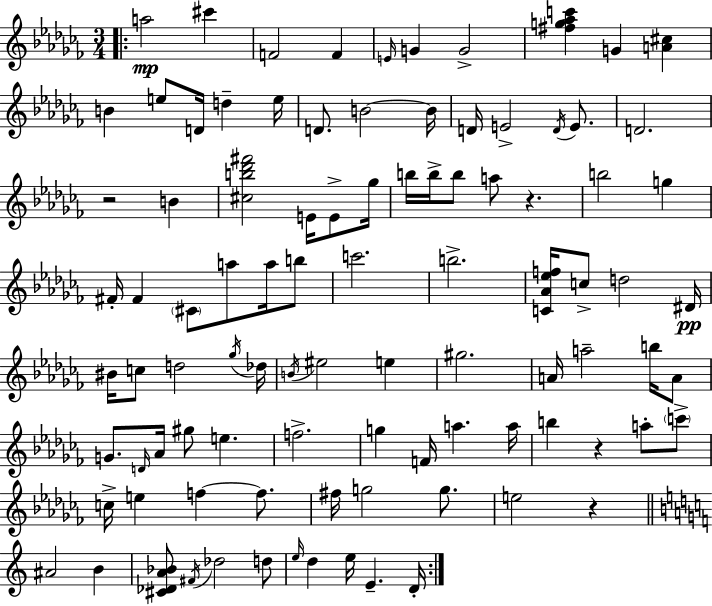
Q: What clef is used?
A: treble